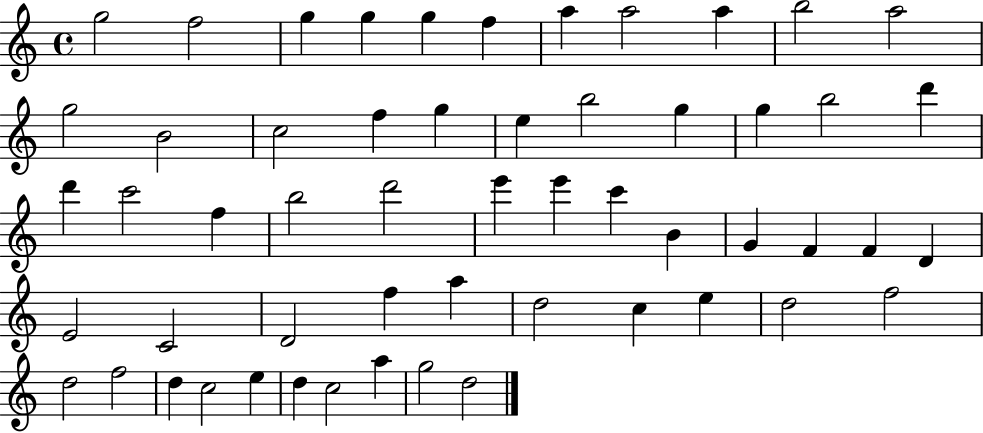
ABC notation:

X:1
T:
M:C
L:1/8
K:C
g4 f4 | g2 g2 g2 f2 | a2 a4 a2 | b4 a4 |
g4 B4 | c4 f2 g2 | e2 b4 g2 | g2 b4 d'2 |
d'2 c'4 f2 | b4 d'4 | e'2 e'2 c'2 B2 | G2 F2 F2 D2 |
E4 C4 | D4 f2 a2 | d4 c2 e2 | d4 f4 |
d4 f4 | d2 c4 e2 | d2 c4 a2 | g4 d4 |]